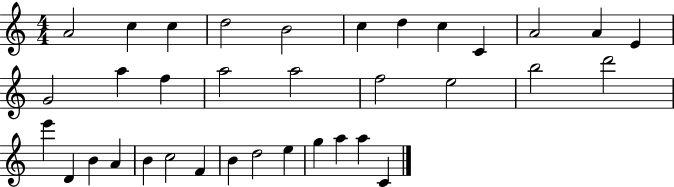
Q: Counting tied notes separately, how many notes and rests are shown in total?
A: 35